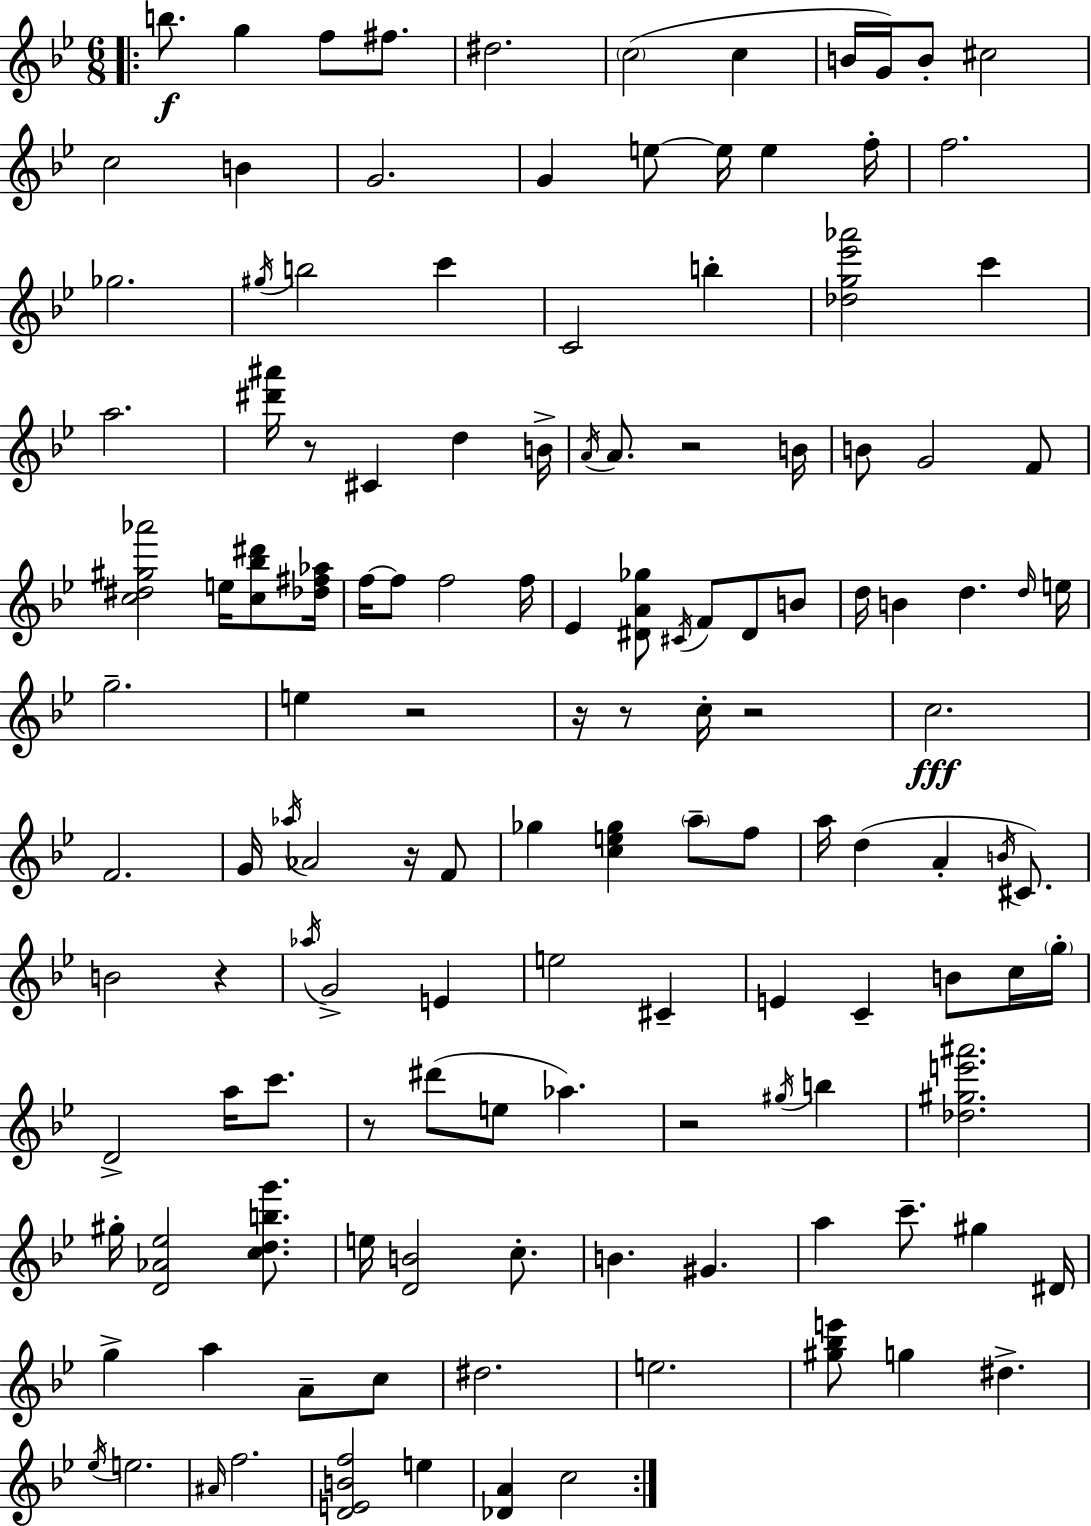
X:1
T:
M:6/8
L:1/8
K:Bb
|: !f!=b3/2 g2 f ^f3/2 | ^d6 | (c4 c2 | =B/2 G/2) .=B ^c4 |
c4 =B2 | G6 | G2 =e- =e/2 =e2 .f/2 | f6 |
_g6 | {/^g/2} =b4 c'2 | C4 .=b2 | [_dge'_a']4 c'2 |
a6 | [^d'^a']/2 z ^C2 =d2 !accent!=B/2 | {/A/2} A3/2 z4 =B/2 | =B G4 F |
[c^d^g_a']4 =e/2 [cb^d'] [_d^f_a]/2 | f/2- f f4 f/2 | E2 [^DA_g] {/^C/2} F ^D =B | d/2 =B2 d3 {d/2} =e/2 |
!tenuto!g6 | =e2 z4 | z/2 z .c/2 z4 | !fff!c6 |
F6 | G/2 {/_a/2} _A4 z/2 F | _g2 [c=e_g]2 !tenuto!a f | a/2 (d2 .A2 {/=B/2} ^C3/2) |
=B4 z2 | {/_a/2} !accent!G4 =E2 | =e4 !tenuto!^C2 | =E2 !tenuto!C2 =B c/2 .g/2 |
!accent!D4 a/2 c'3/2 | z (^d' =e _a3) | z4 {/^g/2} =b2 | [_d^g=e'^a']6 |
.^g/2 [D_Ae]4 [cd=b=g']3/2 | =e/2 [D=B]4 .c3/2 | =B3 ^G3 | a2 !tenuto!c'3/2 ^g2 ^D/2 |
!accent!g2 a2 !tenuto!A c | ^d6 | =e6 | [^gb=e'] =g2 !accent!^d3 |
{/e/2} =e6 | {^A/2} f6 | [D=E=Bf]4 =e2 | [_DA]2 c4 :|